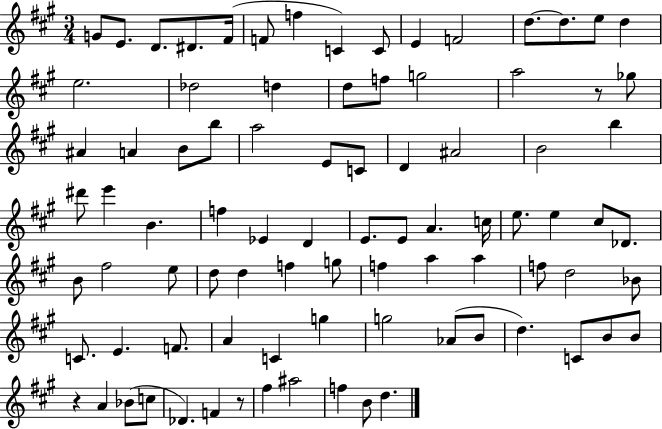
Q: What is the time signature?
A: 3/4